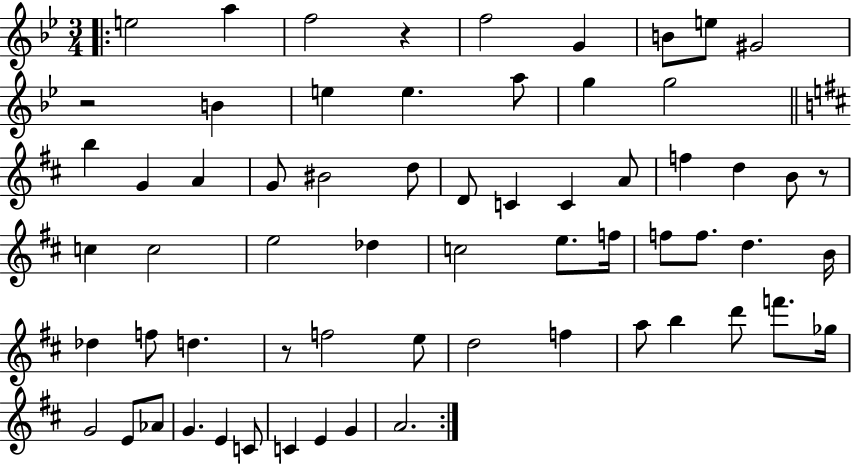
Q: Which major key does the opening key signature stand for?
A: Bb major